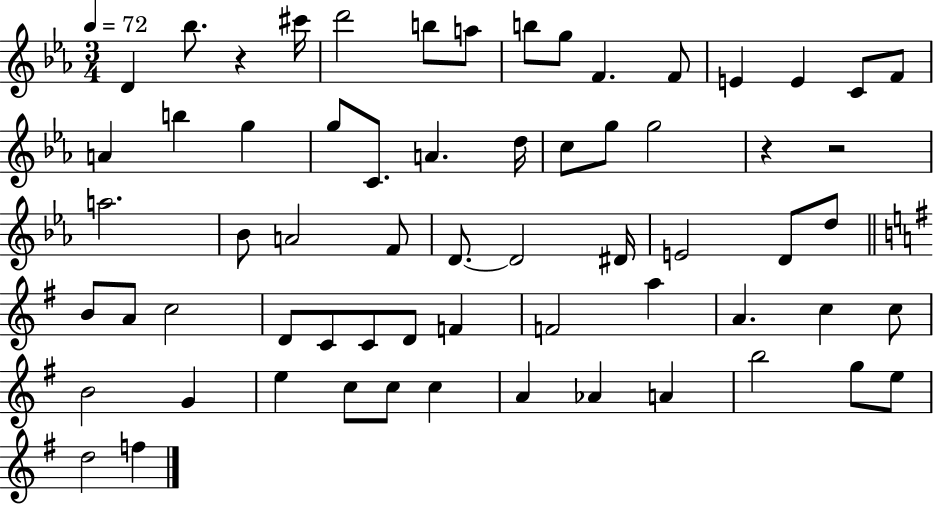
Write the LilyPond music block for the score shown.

{
  \clef treble
  \numericTimeSignature
  \time 3/4
  \key ees \major
  \tempo 4 = 72
  d'4 bes''8. r4 cis'''16 | d'''2 b''8 a''8 | b''8 g''8 f'4. f'8 | e'4 e'4 c'8 f'8 | \break a'4 b''4 g''4 | g''8 c'8. a'4. d''16 | c''8 g''8 g''2 | r4 r2 | \break a''2. | bes'8 a'2 f'8 | d'8.~ d'2 dis'16 | e'2 d'8 d''8 | \break \bar "||" \break \key e \minor b'8 a'8 c''2 | d'8 c'8 c'8 d'8 f'4 | f'2 a''4 | a'4. c''4 c''8 | \break b'2 g'4 | e''4 c''8 c''8 c''4 | a'4 aes'4 a'4 | b''2 g''8 e''8 | \break d''2 f''4 | \bar "|."
}